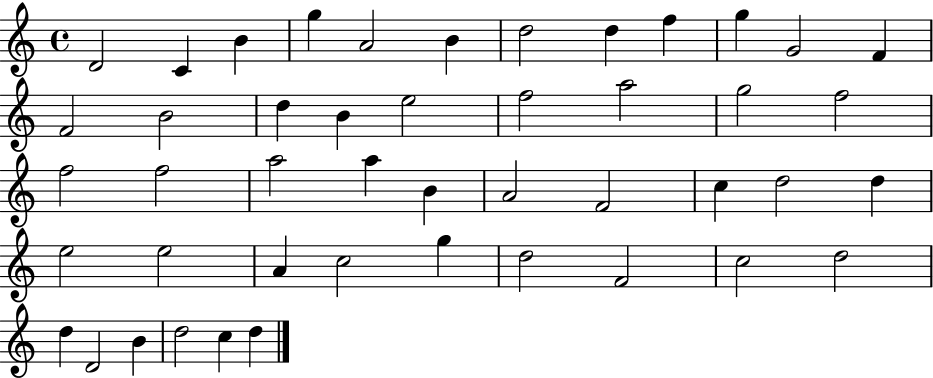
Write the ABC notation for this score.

X:1
T:
M:C
L:1/8
K:C
D4 C2 B2 | g2 A4 B2 | d4 d2 f2 | g2 G4 F2 |
F4 B4 | d2 B2 e4 | f4 a4 | g4 f4 |
f4 f4 | a4 a2 B2 | A4 F4 | c2 d4 d2 |
e4 e4 | A2 c4 g2 | d4 F4 | c4 d4 |
d2 D4 B2 | d4 c2 d2 |]